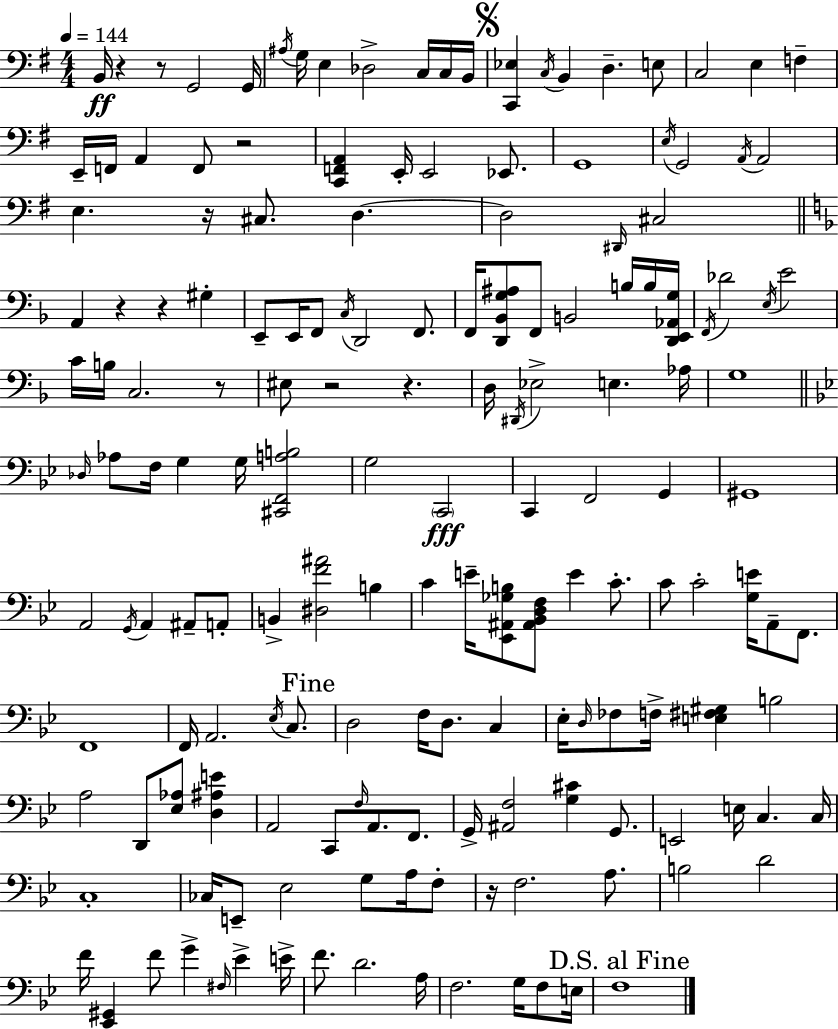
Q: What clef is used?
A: bass